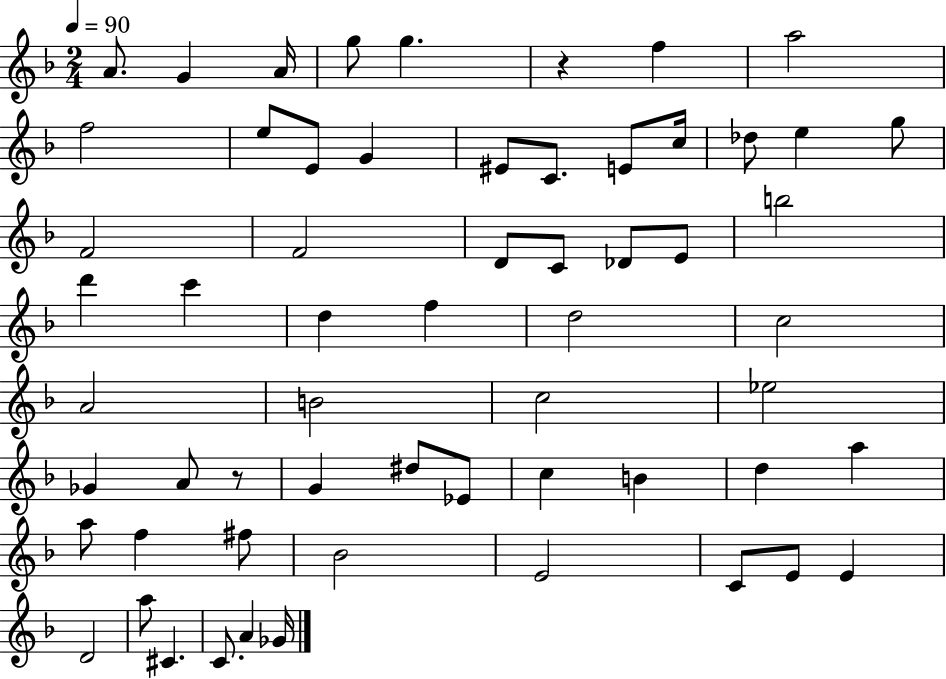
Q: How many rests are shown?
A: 2